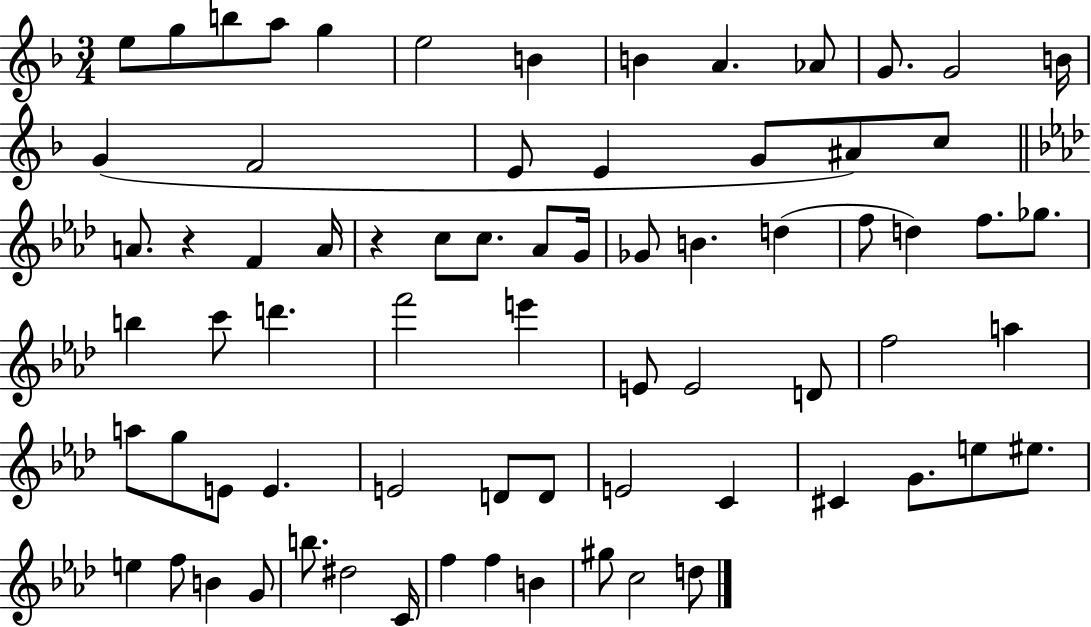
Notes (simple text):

E5/e G5/e B5/e A5/e G5/q E5/h B4/q B4/q A4/q. Ab4/e G4/e. G4/h B4/s G4/q F4/h E4/e E4/q G4/e A#4/e C5/e A4/e. R/q F4/q A4/s R/q C5/e C5/e. Ab4/e G4/s Gb4/e B4/q. D5/q F5/e D5/q F5/e. Gb5/e. B5/q C6/e D6/q. F6/h E6/q E4/e E4/h D4/e F5/h A5/q A5/e G5/e E4/e E4/q. E4/h D4/e D4/e E4/h C4/q C#4/q G4/e. E5/e E#5/e. E5/q F5/e B4/q G4/e B5/e. D#5/h C4/s F5/q F5/q B4/q G#5/e C5/h D5/e